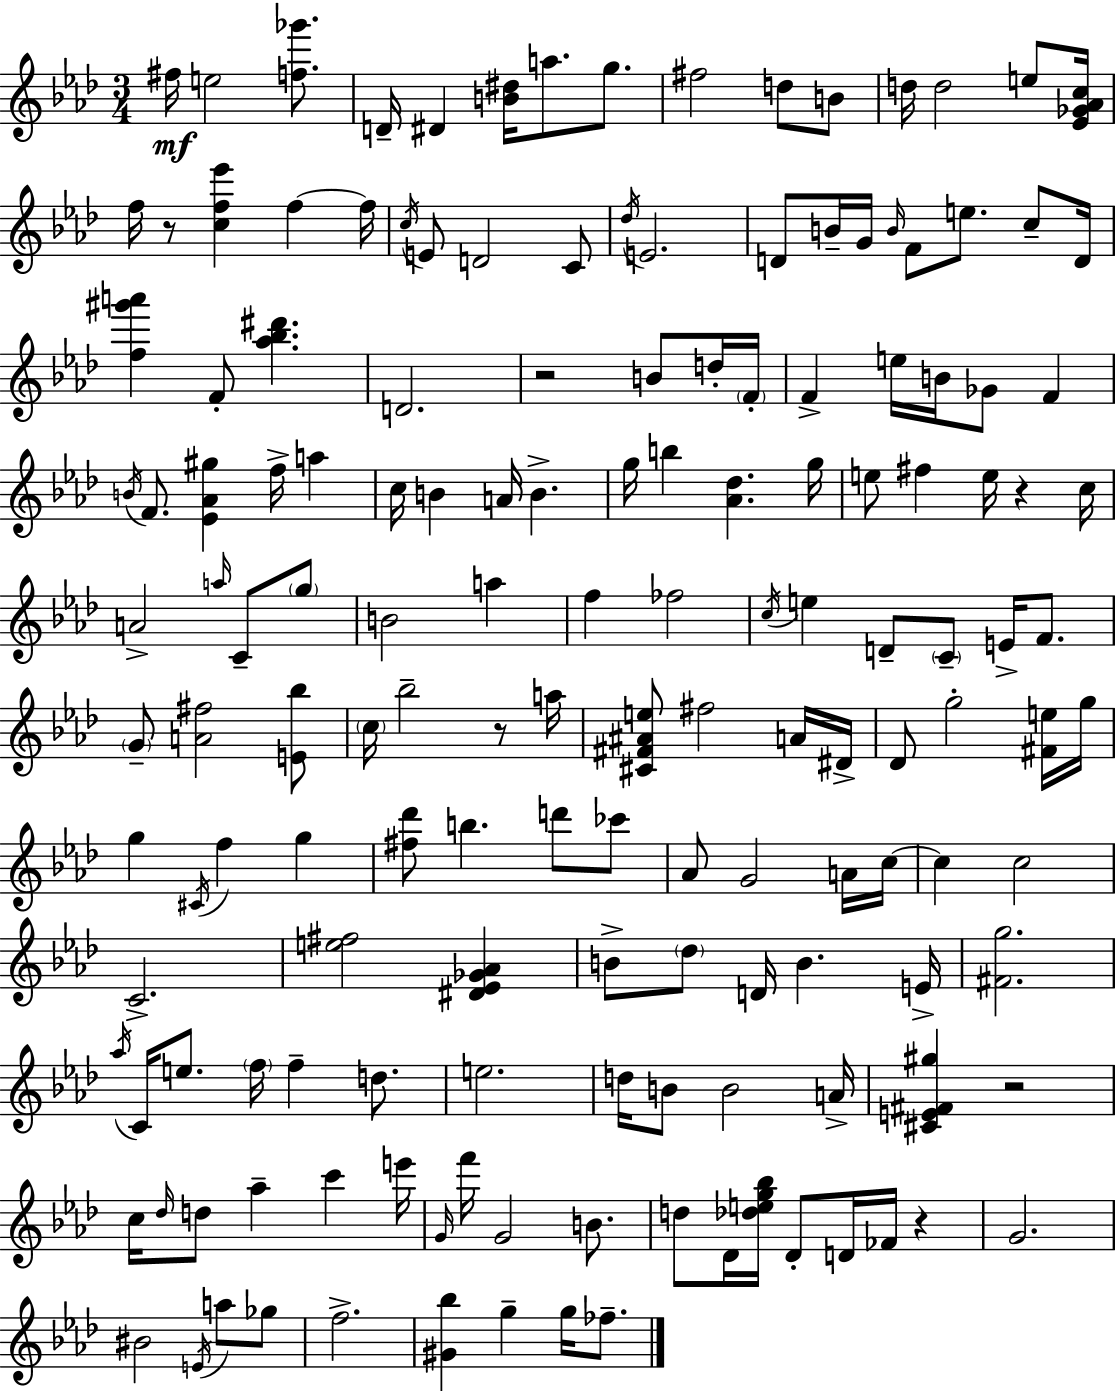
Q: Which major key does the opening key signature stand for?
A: Ab major